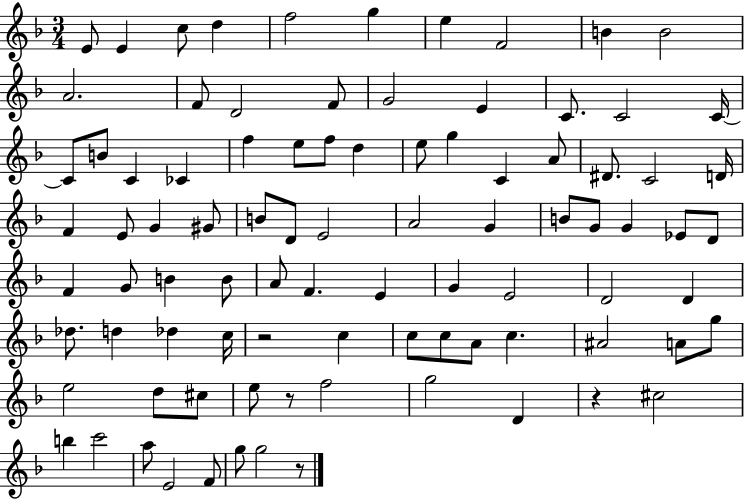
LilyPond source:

{
  \clef treble
  \numericTimeSignature
  \time 3/4
  \key f \major
  e'8 e'4 c''8 d''4 | f''2 g''4 | e''4 f'2 | b'4 b'2 | \break a'2. | f'8 d'2 f'8 | g'2 e'4 | c'8. c'2 c'16~ | \break c'8 b'8 c'4 ces'4 | f''4 e''8 f''8 d''4 | e''8 g''4 c'4 a'8 | dis'8. c'2 d'16 | \break f'4 e'8 g'4 gis'8 | b'8 d'8 e'2 | a'2 g'4 | b'8 g'8 g'4 ees'8 d'8 | \break f'4 g'8 b'4 b'8 | a'8 f'4. e'4 | g'4 e'2 | d'2 d'4 | \break des''8. d''4 des''4 c''16 | r2 c''4 | c''8 c''8 a'8 c''4. | ais'2 a'8 g''8 | \break e''2 d''8 cis''8 | e''8 r8 f''2 | g''2 d'4 | r4 cis''2 | \break b''4 c'''2 | a''8 e'2 f'8 | g''8 g''2 r8 | \bar "|."
}